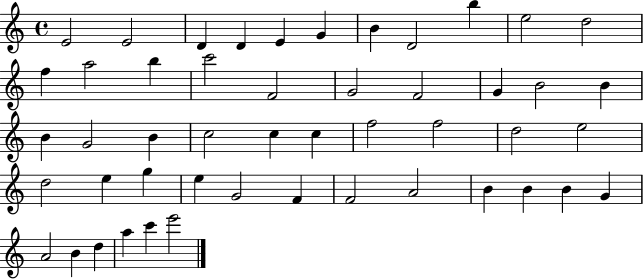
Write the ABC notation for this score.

X:1
T:
M:C
L:1/8
K:C
E4 E4 | D2 D2 E2 G2 | B2 D4 b2 | e4 d4 |
f2 a4 b2 | c'4 F4 | G4 F4 | G2 B4 B2 |
B2 G4 B2 | c4 c2 c2 | f4 f4 | d4 e4 |
d4 e2 g2 | e2 G4 F2 | F4 A4 | B2 B2 B2 G2 |
A4 B2 d2 | a2 c'2 e'4 |]